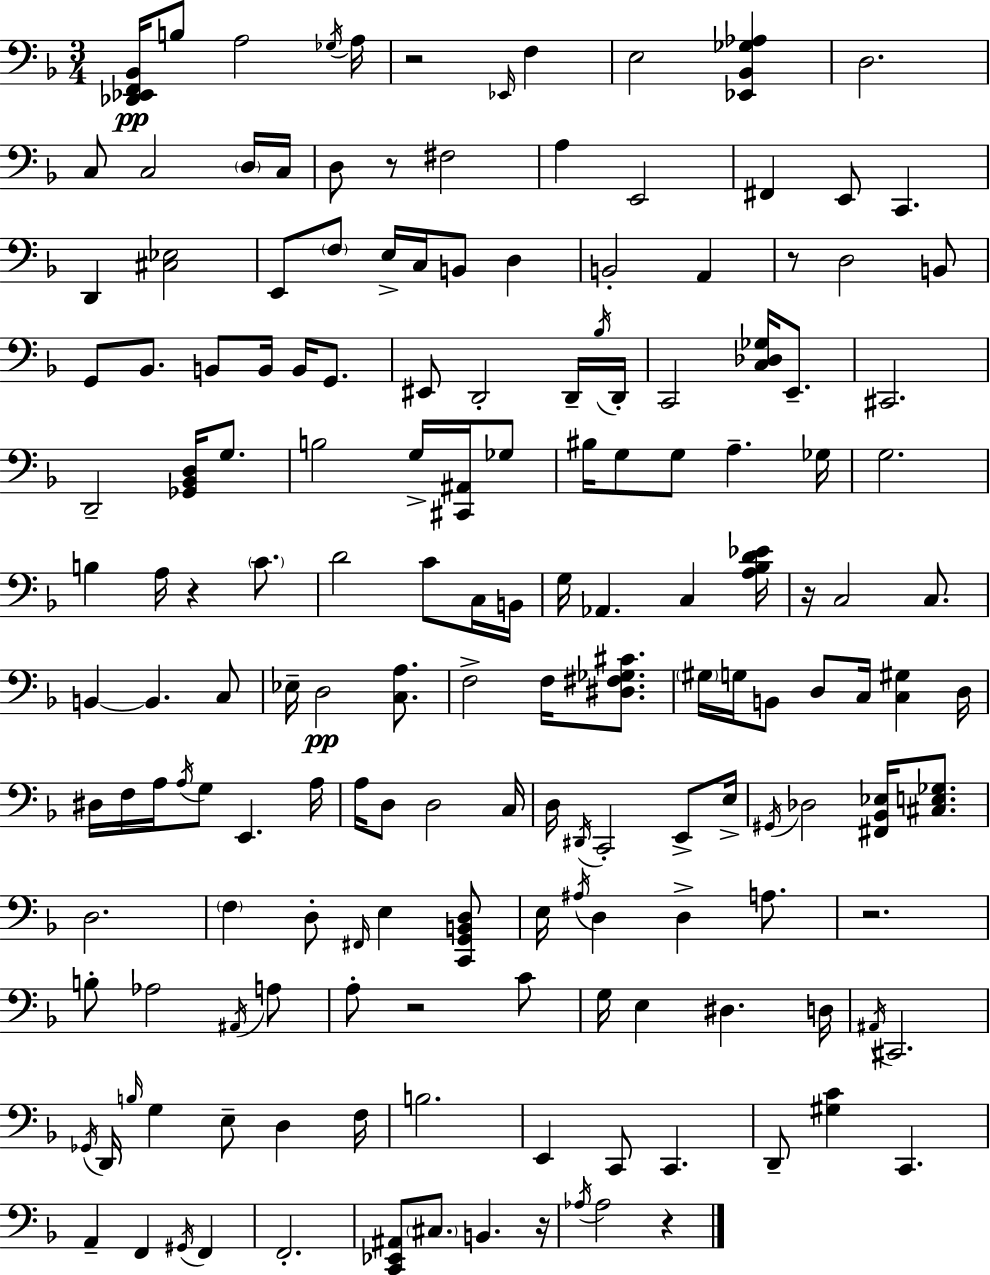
X:1
T:
M:3/4
L:1/8
K:Dm clef=bass
!pp![_D,,_E,,F,,B,,]/2 =B, A,4 {/_G,/2} A,/2 | z4 {_E,,/2} F,2 | E,4 [_E,,B,,_G,_A,]2 | D,6 |
C, C,4 D,/2 C,/2 | D, z ^F,4 | A,2 E,,4 | ^F,,2 E,, C,,3 |
D,,2 [^C,_E,]4 | E,, F, !accent!E,/2 C,/2 =B,, D,2 | .=B,,4 A,,2 | z D,4 =B,, |
G,, B,,3/2 =B,, =B,,/2 =B,,/2 G,,3/2 | ^E,, .D,,4 !tenuto!D,,/2 {/B,/2} .D,,/2 | C,,4 [C,_D,_G,]/2 !tenuto!E,,3/2 | ^C,,6 |
!tenuto!D,,4 [_G,,B,,D,]/2 =G,3/2 | =B,4 !accent!G,/2 [^C,,^A,,]/2 _G, | ^B,/2 G, G, !tenuto!A,3 _G,/2 | G,6 |
=B,2 A,/2 z2 C3/2 | D4 C C,/2 =B,,/2 | G,/2 _A,,3 C,2 [=A,B,D_E]/2 | z/2 C,4 C,3/2 |
=B,,2- =B,,3 C, | !tenuto!_E,/2 !pp!D,4 [C,A,]3/2 | !accent!F,4 F,/2 [^D,^F,_G,^C]3/2 | ^G,/2 =G,/2 =B,, D, C,/2 [C,^G,]2 D,/2 |
^D,/2 F,/2 A,/2 {/A,/2} G, E,,3 A,/2 | A,/2 D, D,4 C,/2 | D,/2 {/^D,,/2} .C,,4 !accent!E,, !accent!E,/2 | {/^G,,/2} _D,4 [^F,,B,,_E,]/2 [^C,=E,_G,]3/2 |
D,6 | F,2 .D, {^F,,/2} E,2 [C,,G,,=B,,D,] | E,/2 {/^A,/2} D,2 !accent!D,2 =A,3/2 | z6 |
.=B, _A,4 {/^A,,/2} =A, | .A, z4 C | G,/2 E,2 ^D,3 =D,/2 | {/^A,,/2} ^C,,6 |
{/_G,,/2} D,,/2 {=B,/2} =G,2 !tenuto!E, D,2 F,/2 | =B,6 | E,,2 C,, C,,3 | !tenuto!D,, [^G,C]2 C,,3 |
!tenuto!A,,2 F,,2 {/^G,,/2} F,,2 | .F,,6 | [C,,_E,,^A,,] ^C,3/2 =B,,3 z/2 | {/_A,/2} _A,4 z2 |]